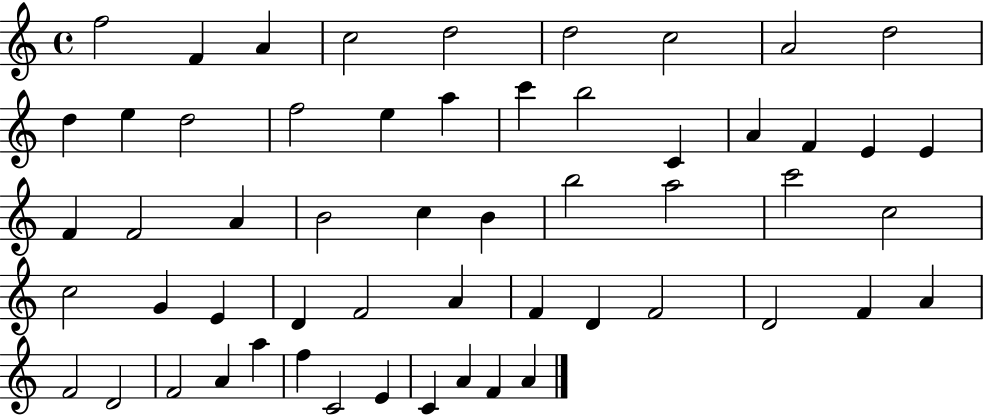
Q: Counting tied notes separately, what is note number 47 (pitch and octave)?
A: F4